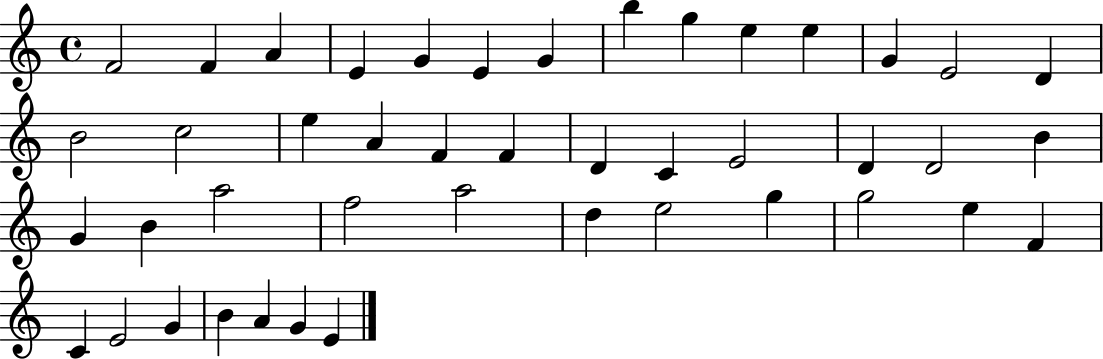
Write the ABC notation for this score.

X:1
T:
M:C
L:1/8
K:C
F4 F2 A2 | E2 G2 E2 G2 | b2 g2 e2 e2 | G2 E4 D2 |
B4 c4 | e2 A2 F2 F2 | D2 C2 E4 | D2 D4 B2 |
G2 B2 a4 | f4 a4 | d2 e4 g2 | g4 e2 F2 |
C2 E4 G2 | B2 A2 G2 E2 |]